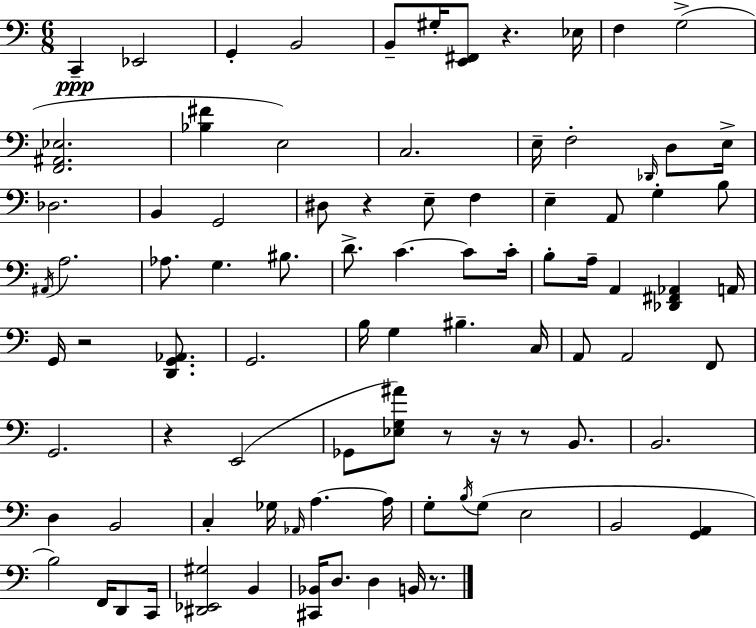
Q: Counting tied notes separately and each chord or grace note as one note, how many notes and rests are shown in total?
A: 90